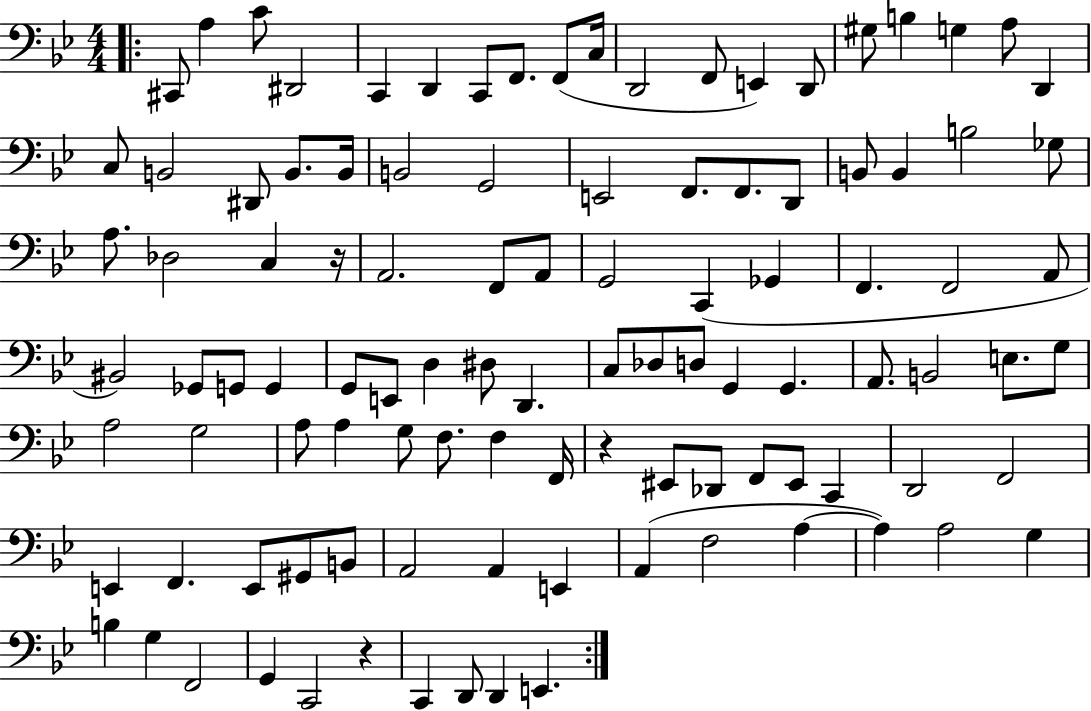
{
  \clef bass
  \numericTimeSignature
  \time 4/4
  \key bes \major
  \repeat volta 2 { \bar ".|:" cis,8 a4 c'8 dis,2 | c,4 d,4 c,8 f,8. f,8( c16 | d,2 f,8 e,4) d,8 | gis8 b4 g4 a8 d,4 | \break c8 b,2 dis,8 b,8. b,16 | b,2 g,2 | e,2 f,8. f,8. d,8 | b,8 b,4 b2 ges8 | \break a8. des2 c4 r16 | a,2. f,8 a,8 | g,2 c,4( ges,4 | f,4. f,2 a,8 | \break bis,2) ges,8 g,8 g,4 | g,8 e,8 d4 dis8 d,4. | c8 des8 d8 g,4 g,4. | a,8. b,2 e8. g8 | \break a2 g2 | a8 a4 g8 f8. f4 f,16 | r4 eis,8 des,8 f,8 eis,8 c,4 | d,2 f,2 | \break e,4 f,4. e,8 gis,8 b,8 | a,2 a,4 e,4 | a,4( f2 a4~ | a4) a2 g4 | \break b4 g4 f,2 | g,4 c,2 r4 | c,4 d,8 d,4 e,4. | }
}